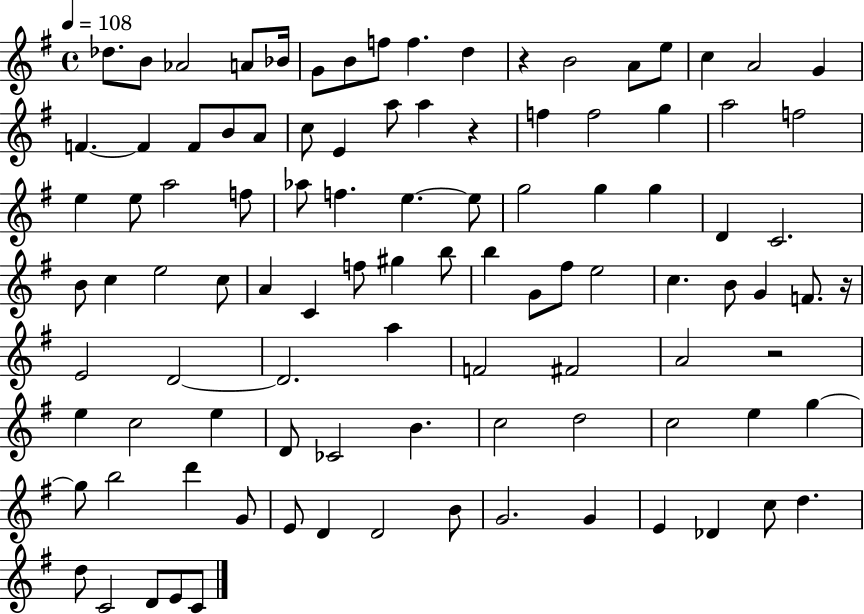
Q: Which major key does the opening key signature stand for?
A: G major